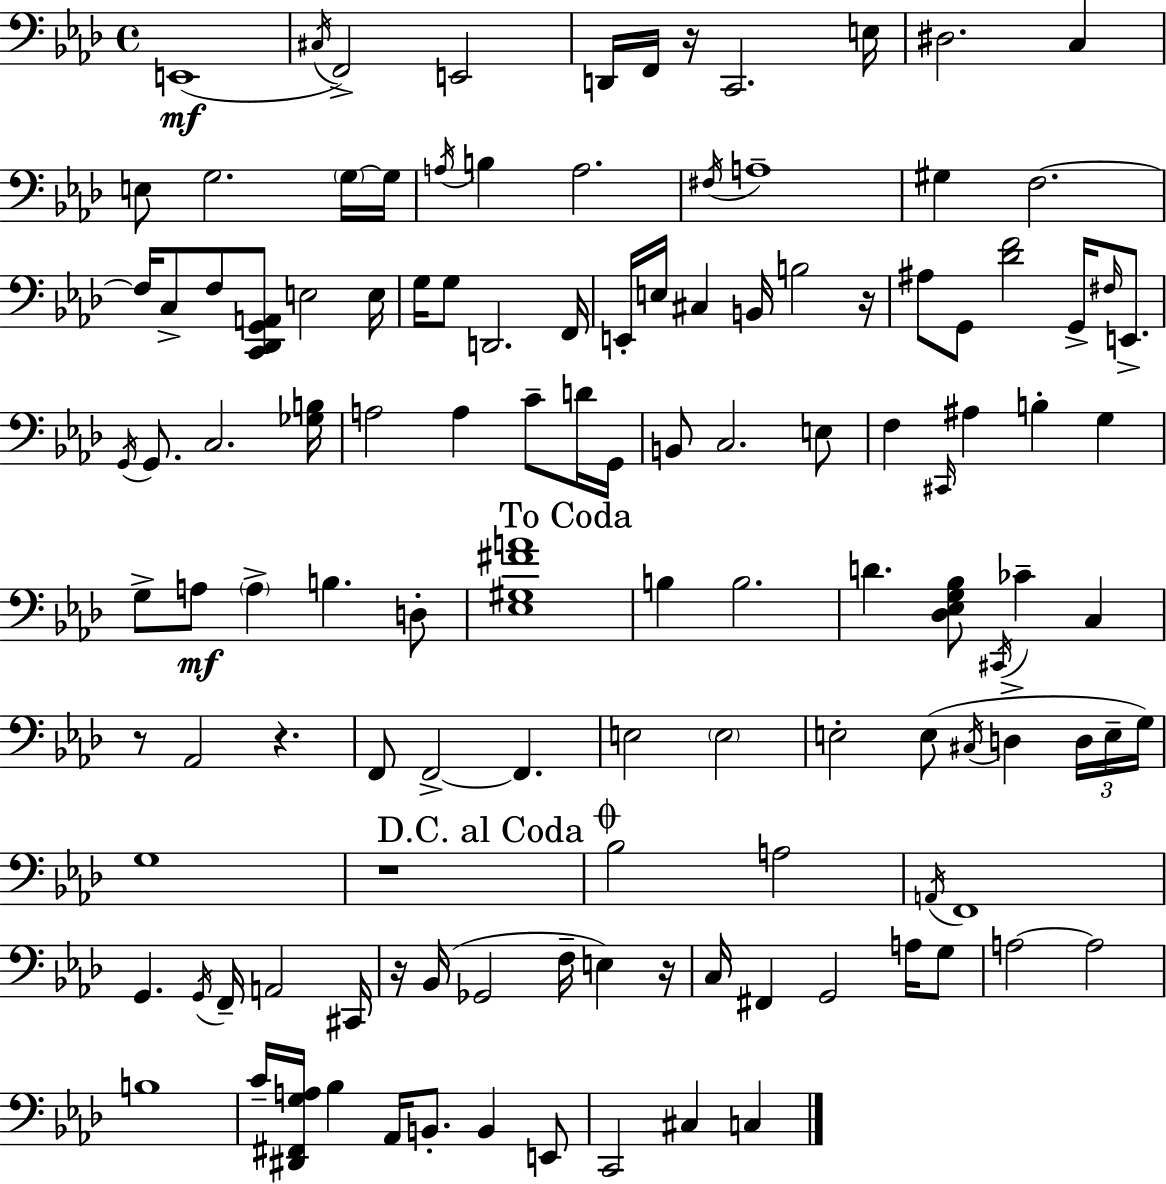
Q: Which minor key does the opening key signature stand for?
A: F minor